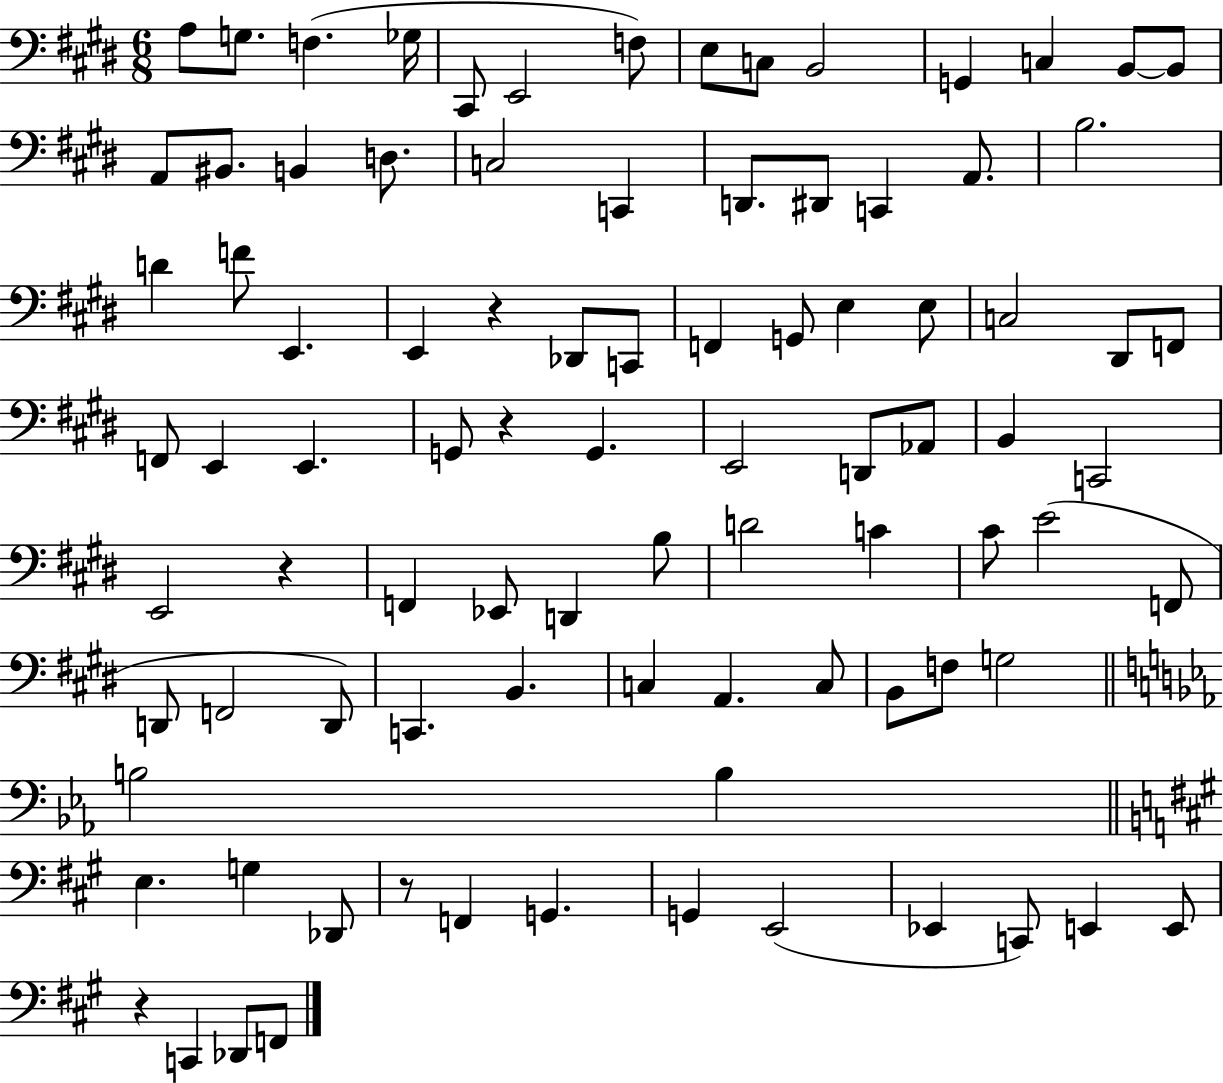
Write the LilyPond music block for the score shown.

{
  \clef bass
  \numericTimeSignature
  \time 6/8
  \key e \major
  a8 g8. f4.( ges16 | cis,8 e,2 f8) | e8 c8 b,2 | g,4 c4 b,8~ b,8 | \break a,8 bis,8. b,4 d8. | c2 c,4 | d,8. dis,8 c,4 a,8. | b2. | \break d'4 f'8 e,4. | e,4 r4 des,8 c,8 | f,4 g,8 e4 e8 | c2 dis,8 f,8 | \break f,8 e,4 e,4. | g,8 r4 g,4. | e,2 d,8 aes,8 | b,4 c,2 | \break e,2 r4 | f,4 ees,8 d,4 b8 | d'2 c'4 | cis'8 e'2( f,8 | \break d,8 f,2 d,8) | c,4. b,4. | c4 a,4. c8 | b,8 f8 g2 | \break \bar "||" \break \key c \minor b2 b4 | \bar "||" \break \key a \major e4. g4 des,8 | r8 f,4 g,4. | g,4 e,2( | ees,4 c,8) e,4 e,8 | \break r4 c,4 des,8 f,8 | \bar "|."
}